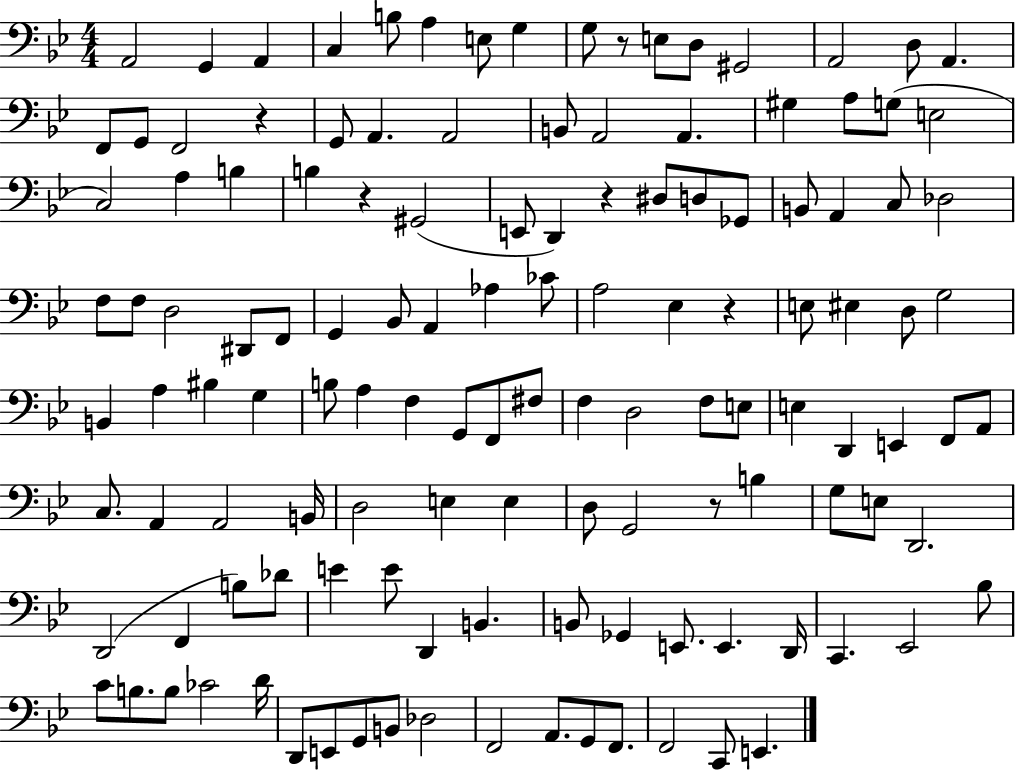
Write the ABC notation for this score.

X:1
T:
M:4/4
L:1/8
K:Bb clef=bass
A,,4 G,,2 A,,2 | C,2 =B, A,2 =E, G,2 | G, z =E, D, ^G,,4 | A,,4 D, A,,3 |
F,, G,, F,,4 z2 | G,, A,,3 A,,4 | =B,, A,,4 A,,3 | ^G,2 A, (=G, =E,4 |
C,4) A,2 =B,2 | =B,2 z2 (^G,,4 | =E,, D,,2) z2 ^D, =D, _G,, | =B,, A,,2 C, _D,4 |
F, F, D,4 ^D,, F,, | G,,2 B,, A,,2 _A,2 _C | A,4 E,2 z2 | =E, ^E,2 D, G,4 |
=B,,2 A,2 ^B,2 G,2 | =B, A,2 F,2 G,, F,, ^F, | F,2 D,4 F, =E, | =E,2 D,,2 =E,,2 F,, A,, |
C,3/2 A,,2 A,,4 =B,,/2 | D,4 =E,2 =E,2 | D, G,,4 z =B,2 | G, =E, D,,6 |
(D,,4 F,,2 =B,) _D | =E2 =E D,,2 =B,,3 | =B,, _G,,2 =E,,3/2 =E,,3 D,,/2 | C,,3 E,,4 B, |
C =B,3/2 =B, _C4 D/2 | D,, =E,, G,, =B,, _D,4 | F,,4 A,,3/2 G,, F,,3/2 | F,,4 C,, =E,,3 |]